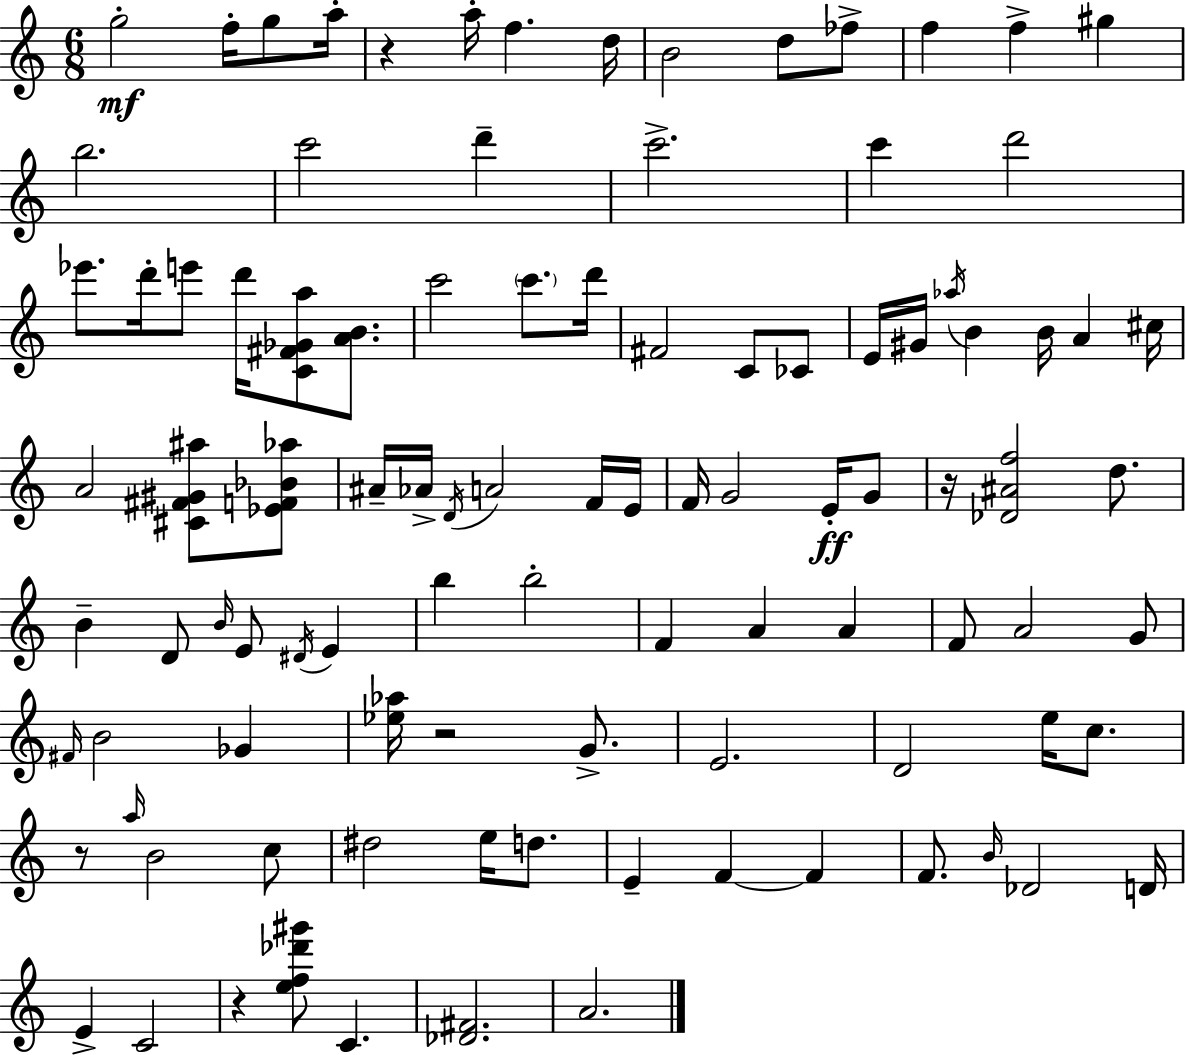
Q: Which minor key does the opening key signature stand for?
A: A minor